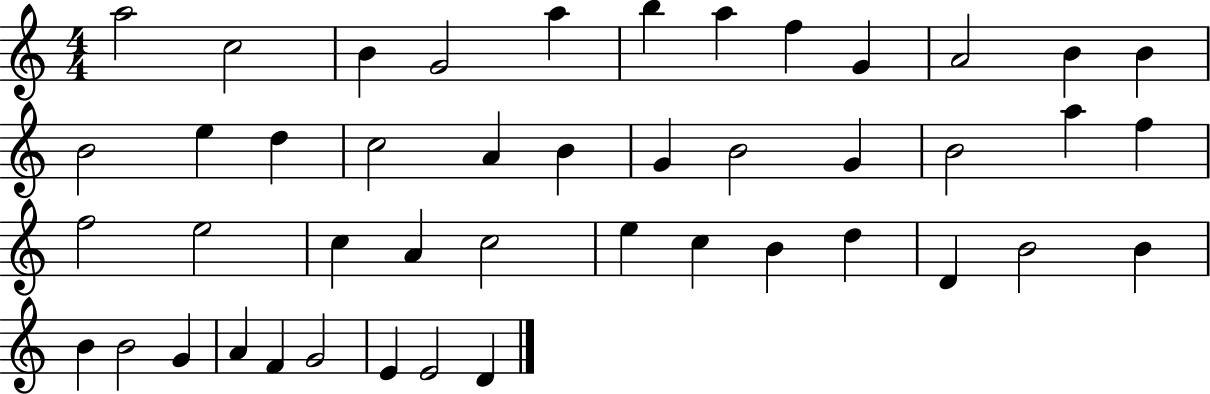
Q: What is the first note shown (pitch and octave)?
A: A5